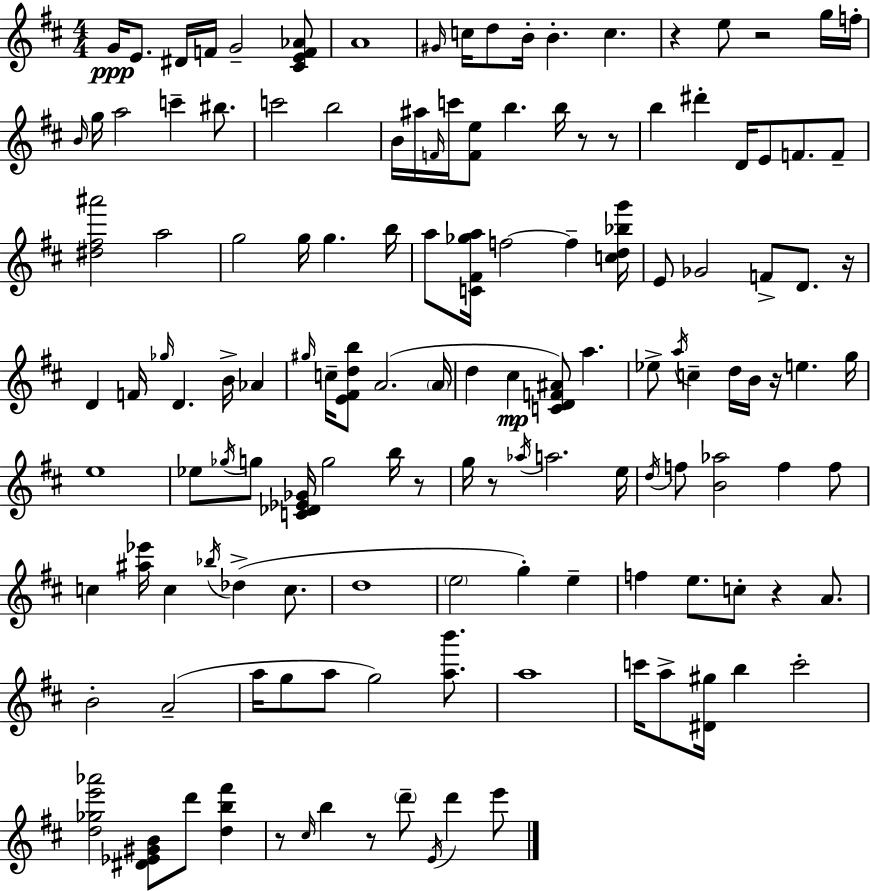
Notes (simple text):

G4/s E4/e. D#4/s F4/s G4/h [C#4,E4,F4,Ab4]/e A4/w {G#4/s} C5/s D5/e B4/s B4/q. C5/q. R/q E5/e R/h G5/s F5/s {B4/s} G5/s A5/h C6/q B#5/e. C6/h B5/h B4/s A#5/s {F4/s} C6/s [F4,E5]/e B5/q. B5/s R/e R/e B5/q D#6/q D4/s E4/e F4/e. F4/e [D#5,F#5,A#6]/h A5/h G5/h G5/s G5/q. B5/s A5/e [C4,F#4,Gb5,A5]/s F5/h F5/q [C5,D5,Bb5,G6]/s E4/e Gb4/h F4/e D4/e. R/s D4/q F4/s {Gb5/s} D4/q. B4/s Ab4/q {G#5/s} C5/s [E4,F#4,D5,B5]/e A4/h. A4/s D5/q C#5/q [C4,D4,F4,A#4]/e A5/q. Eb5/e {A5/s} C5/q D5/s B4/s R/s E5/q. G5/s E5/w Eb5/e {Gb5/s} G5/e [C4,Db4,Eb4,Gb4]/s G5/h B5/s R/e G5/s R/e {Ab5/s} A5/h. E5/s {D5/s} F5/e [B4,Ab5]/h F5/q F5/e C5/q [A#5,Eb6]/s C5/q {Bb5/s} Db5/q C5/e. D5/w E5/h G5/q E5/q F5/q E5/e. C5/e R/q A4/e. B4/h A4/h A5/s G5/e A5/e G5/h [A5,B6]/e. A5/w C6/s A5/e [D#4,G#5]/s B5/q C6/h [D5,Gb5,E6,Ab6]/h [D#4,Eb4,G#4,B4]/e D6/e [D5,B5,F#6]/q R/e {C#5/s} B5/q R/e D6/e {E4/s} D6/q E6/e